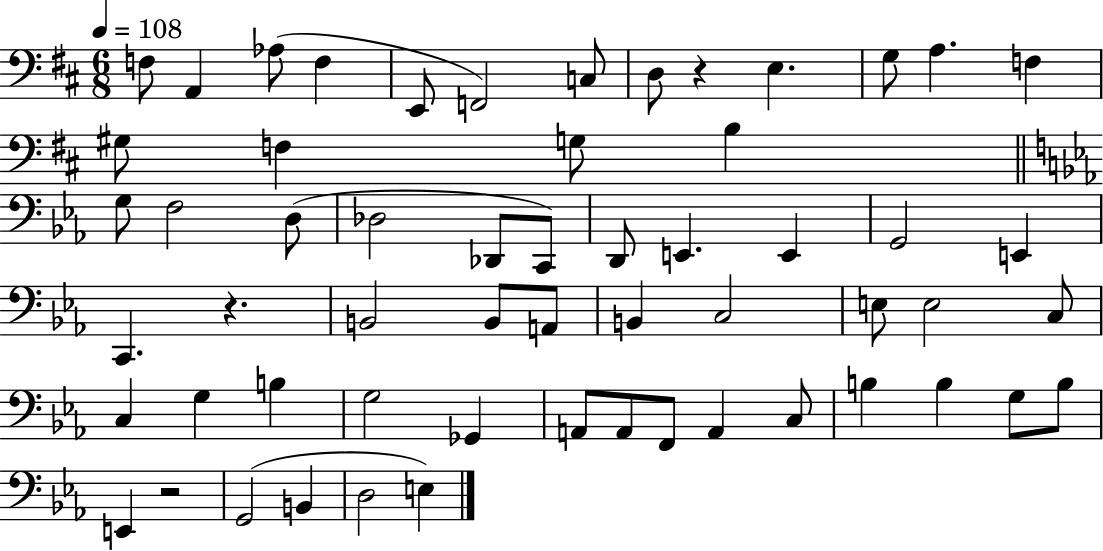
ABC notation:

X:1
T:
M:6/8
L:1/8
Q:1/4=108
K:D clef=bass
=F, A,,2 (_A, =F,2 | E,, =F,,4) =C, | D, z2 E,3 | G, A,3 =F,2 |
^G, =F,2 =G, B,2 ||
K:Cm clef=bass
G, F,4 (D, | _D,4 _D,, C,,) | D,, =E,,3 =E,,2 | G,,4 =E,,2 |
C,,3 z3 | =B,,4 =B,, =A,, | =B,,2 C,4 | =E, =E,4 C, |
C,2 G,2 =B,2 | G,4 _G,,2 | =A,, =A,, F,, =A,,2 C, | =B,2 =B,2 G, =B, |
=E,,2 z4 | (G,,4 =B,,2 | D,4 =E,2) |]